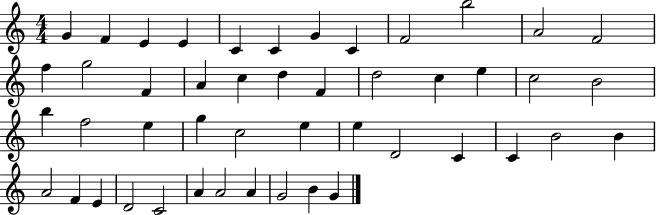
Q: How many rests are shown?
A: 0